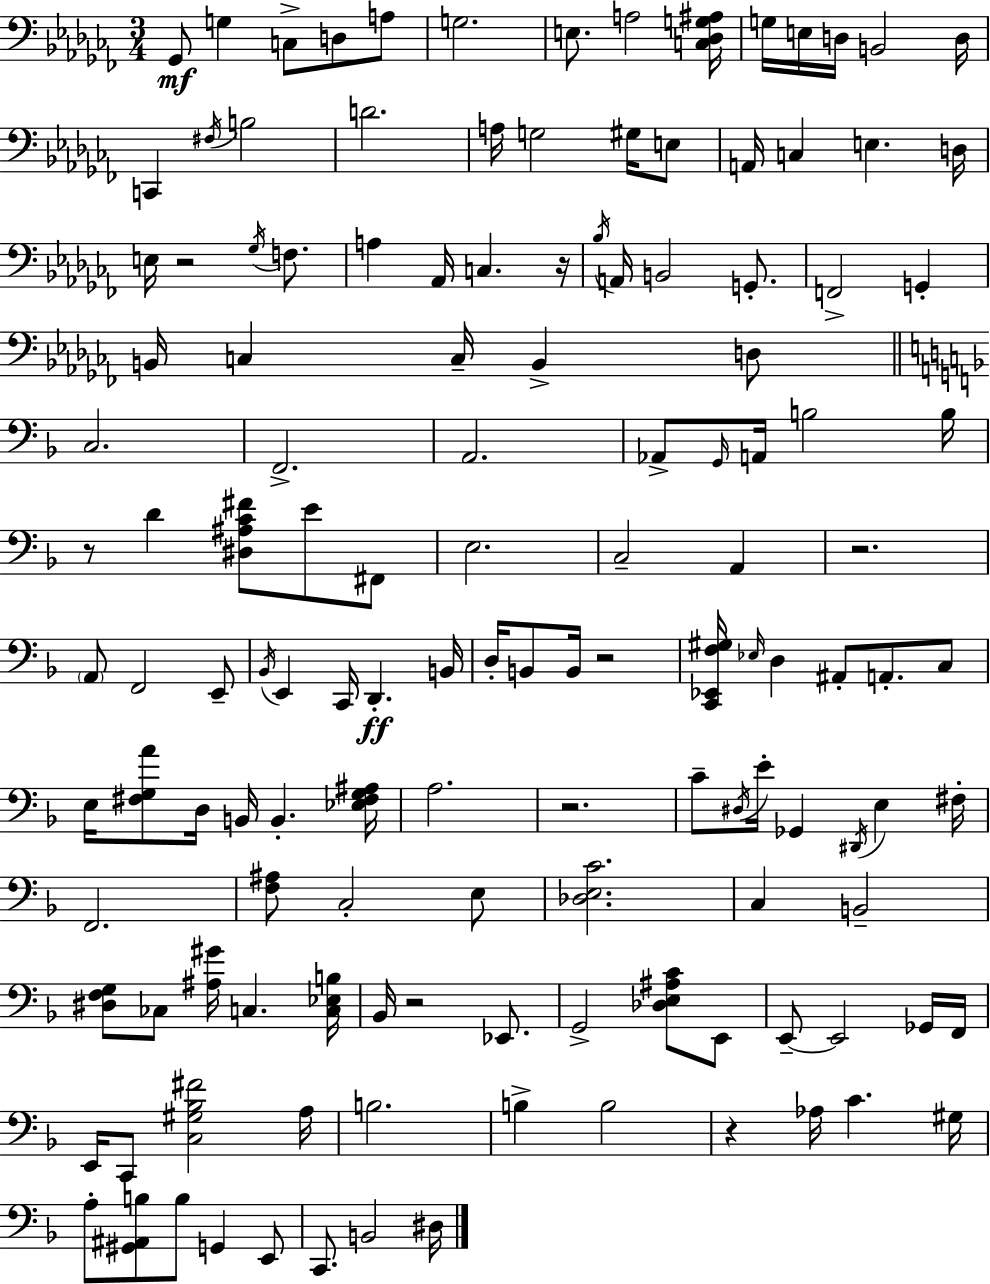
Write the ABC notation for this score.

X:1
T:
M:3/4
L:1/8
K:Abm clef=bass
!mf!G,, =G,2 !accent!=C, =D, =A, | =G,6 | =E,3/2 =A,4 [=C,D,=G,^A,]/2 | =G,/2 =E,/2 =D,/2 =B,,4 =D,/2 |
=C,,2 {/^F,/2} =B,4 | =D6 | =A,/2 =G,4 ^G,/2 =E, | =A,,/2 =C,2 =E,3 =D,/2 |
=E,/2 z4 {/G,/2} =F,3/2 | =A,2 _A,,/2 =C,3 z/2 | {/B,/2} =A,,/2 =B,,4 .=G,,3/2 | !accent!=F,,4 .=G,,2 |
=B,,/2 =C,2 !tenuto!=C,/2 !accent!=B,,2 =D, ||
K:Dm clef=bass
C,6 | !accent!F,,6 | A,,6 | !accent!_A,, {G,,/2} =A,,/2 =B,4 =B,/2 |
z D2 [^D,^A,C^F] E ^F,, | E,6 | !tenuto!C,4 A,,2 | z6 |
A,, F,,4 !tenuto!E,, | {/B,,/2} E,,2 C,,/2 !ff!.D,,3 =B,,/2 | .D,/2 =B,, =B,,/2 z4 | [C,,_E,,F,^G,]/2 {_E,/2} D,2 .^A,, .=A,,3/2 C, |
E,/2 [^F,G,A] D,/2 =B,,/2 .=B,,3 [_E,^F,G,^A,]/2 | A,6 | z6 | !tenuto!C {/^D,/2} .E/2 _G,,2 {/^D,,/2} E,2 .^F,/2 |
F,,6 | [F,^A,] .C,4 E, | [_D,E,C]6 | C,2 !tenuto!=B,,4 |
[^D,F,G,] _C, [^A,^G]/2 =C,3 [=C,_E,=B,]/2 | B,,/2 z4 _E,,3/2 | !accent!G,,4 [_D,E,^A,C] E,, | !tenuto!E,,- E,,4 _G,,/2 F,,/2 |
E,,/2 C,, [C,^G,B,^F]4 A,/2 | =B,6 | !accent!=B,2 =B,4 | z2 _A,/2 C3 ^G,/2 |
.A, [^G,,^A,,=B,] =B, =G,,2 E,, | C,,3/2 =B,,4 ^D,/2 |]